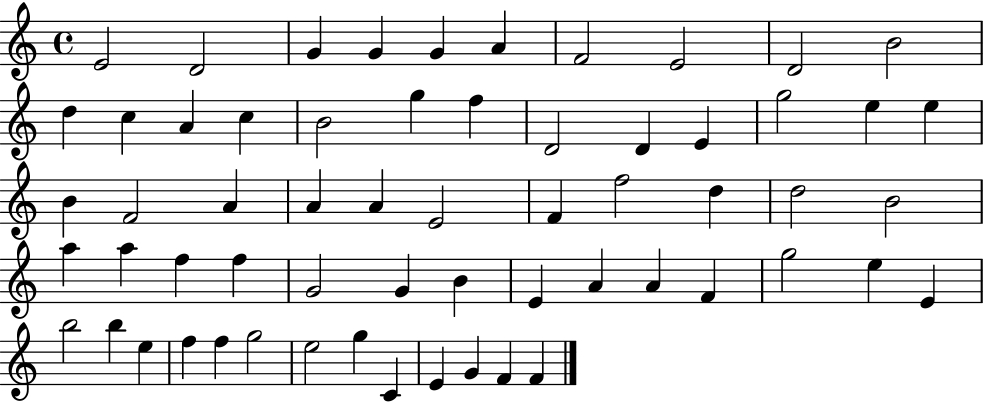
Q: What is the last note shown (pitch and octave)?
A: F4